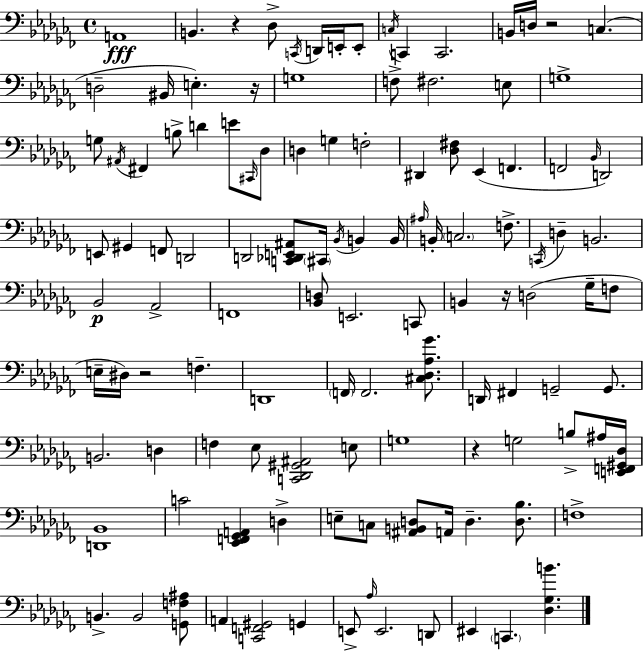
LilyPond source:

{
  \clef bass
  \time 4/4
  \defaultTimeSignature
  \key aes \minor
  a,1\fff | b,4. r4 des8-> \acciaccatura { c,16 } d,16 e,16-. e,8-. | \acciaccatura { c16 } c,4 c,2. | b,16 d16 r2 c4.( | \break d2-- bis,16 e4.-.) r16 | g1 | f8-> fis2. e8 | g1-> | \break g8 \acciaccatura { ais,16 } fis,4 b8-> d'4 e'8 \grace { cis,16 } des8 | d4 g4 f2-. | dis,4 <des fis>8 ees,4( f,4. | f,2 \grace { bes,16 }) d,2 | \break e,8 gis,4 f,8 d,2 | d,2 <c, des, e, ais,>8 \parenthesize cis,16 \acciaccatura { bes,16 } b,4 b,16 | \grace { ais16 } b,16-. \parenthesize c2. f8.-> | \acciaccatura { c,16 } d4-- b,2. | \break bes,2\p aes,2-> | f,1 | <bes, d>8 e,2. c,8 | b,4 r16 d2( ges16-- f8 | \break e16-- dis16) r2 f4.-- | d,1 | \parenthesize f,16 f,2. <cis des aes ges'>8. | d,16 fis,4 g,2-- g,8. | \break b,2. d4 | f4 ees8 <c, des, gis, ais,>2 e8 | g1 | r4 g2 b8-> ais16 <e, f, gis, des>16 | \break <d, bes,>1 | c'2 <ees, f, ges, a,>4 d4-> | e8-- c8 <ais, b, d>8 a,16 d4.-- <d bes>8. | f1-> | \break b,4.-> b,2 <g, f ais>8 | a,4 <c, f, gis,>2 g,4 | e,8-> \grace { aes16 } e,2. d,8 | eis,4 \parenthesize c,4. <des ges b'>4. | \break \bar "|."
}